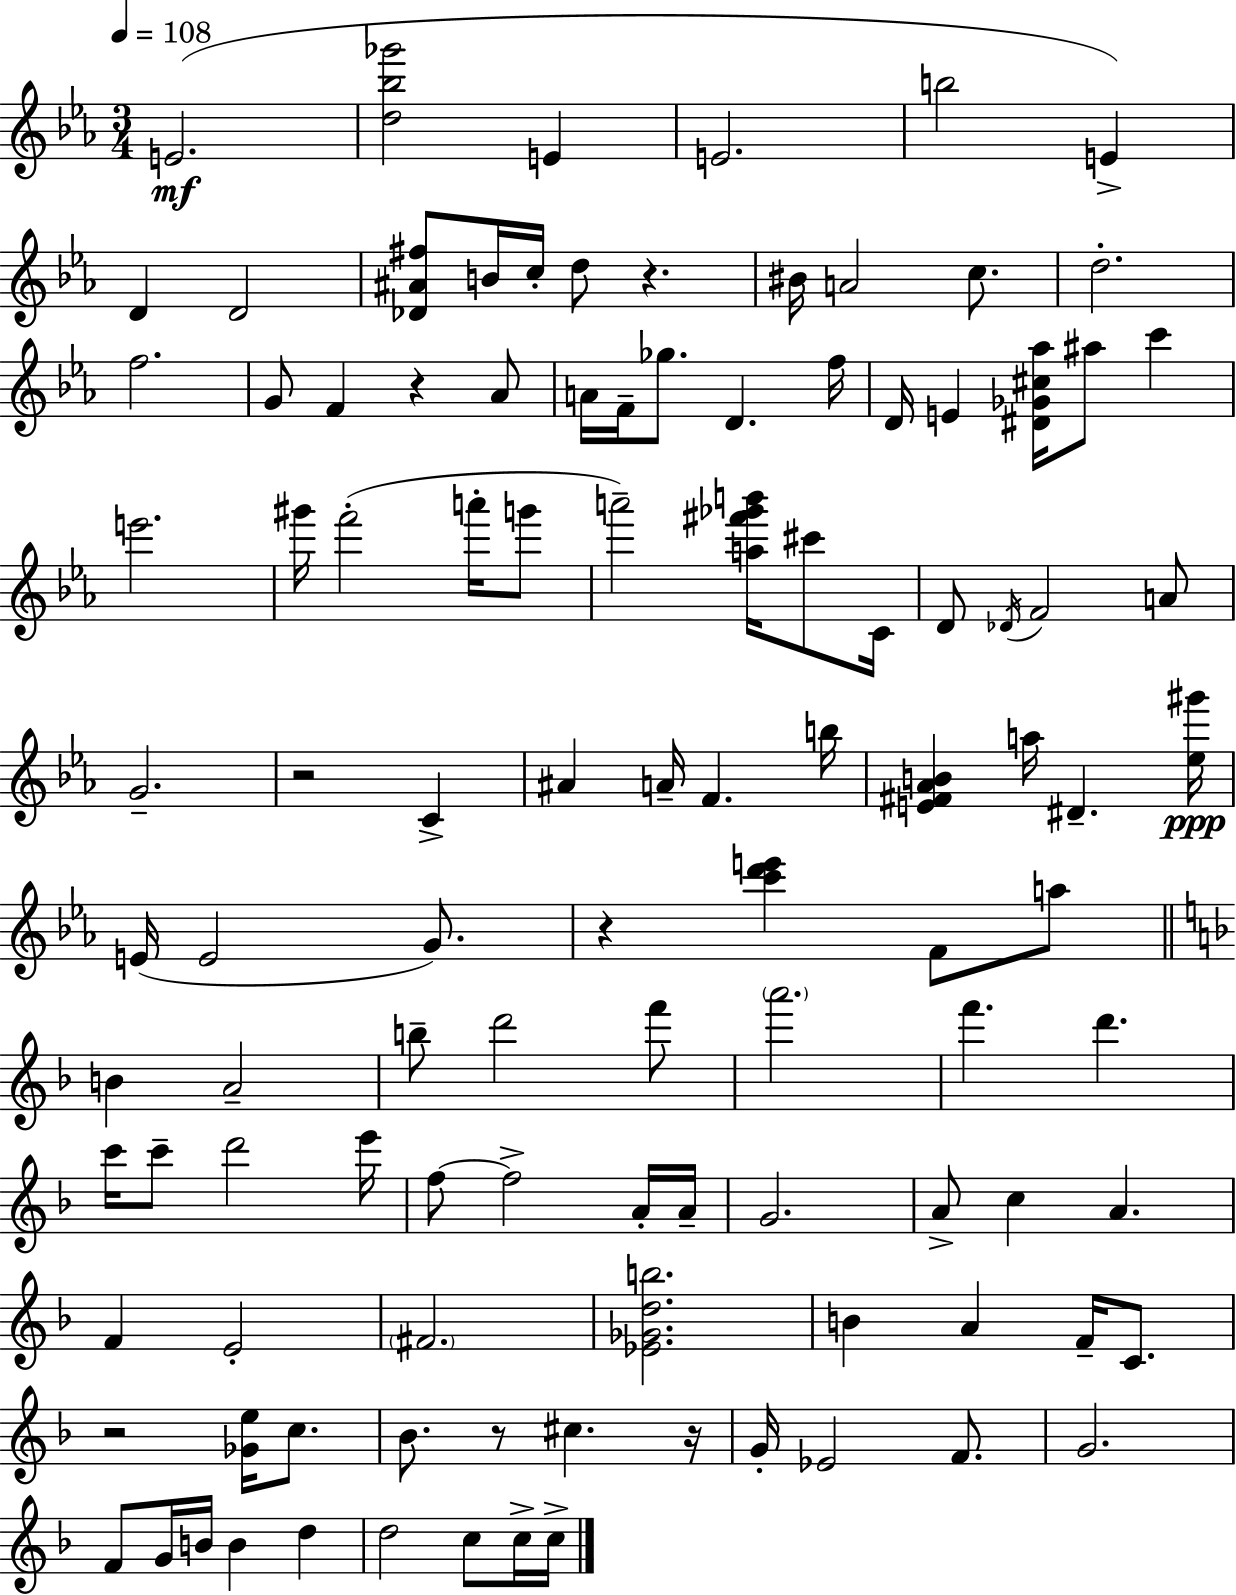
E4/h. [D5,Bb5,Gb6]/h E4/q E4/h. B5/h E4/q D4/q D4/h [Db4,A#4,F#5]/e B4/s C5/s D5/e R/q. B#4/s A4/h C5/e. D5/h. F5/h. G4/e F4/q R/q Ab4/e A4/s F4/s Gb5/e. D4/q. F5/s D4/s E4/q [D#4,Gb4,C#5,Ab5]/s A#5/e C6/q E6/h. G#6/s F6/h A6/s G6/e A6/h [A5,F#6,Gb6,B6]/s C#6/e C4/s D4/e {Db4/s} F4/h A4/e G4/h. R/h C4/q A#4/q A4/s F4/q. B5/s [E4,F#4,Ab4,B4]/q A5/s D#4/q. [Eb5,G#6]/s E4/s E4/h G4/e. R/q [C6,D6,E6]/q F4/e A5/e B4/q A4/h B5/e D6/h F6/e A6/h. F6/q. D6/q. C6/s C6/e D6/h E6/s F5/e F5/h A4/s A4/s G4/h. A4/e C5/q A4/q. F4/q E4/h F#4/h. [Eb4,Gb4,D5,B5]/h. B4/q A4/q F4/s C4/e. R/h [Gb4,E5]/s C5/e. Bb4/e. R/e C#5/q. R/s G4/s Eb4/h F4/e. G4/h. F4/e G4/s B4/s B4/q D5/q D5/h C5/e C5/s C5/s